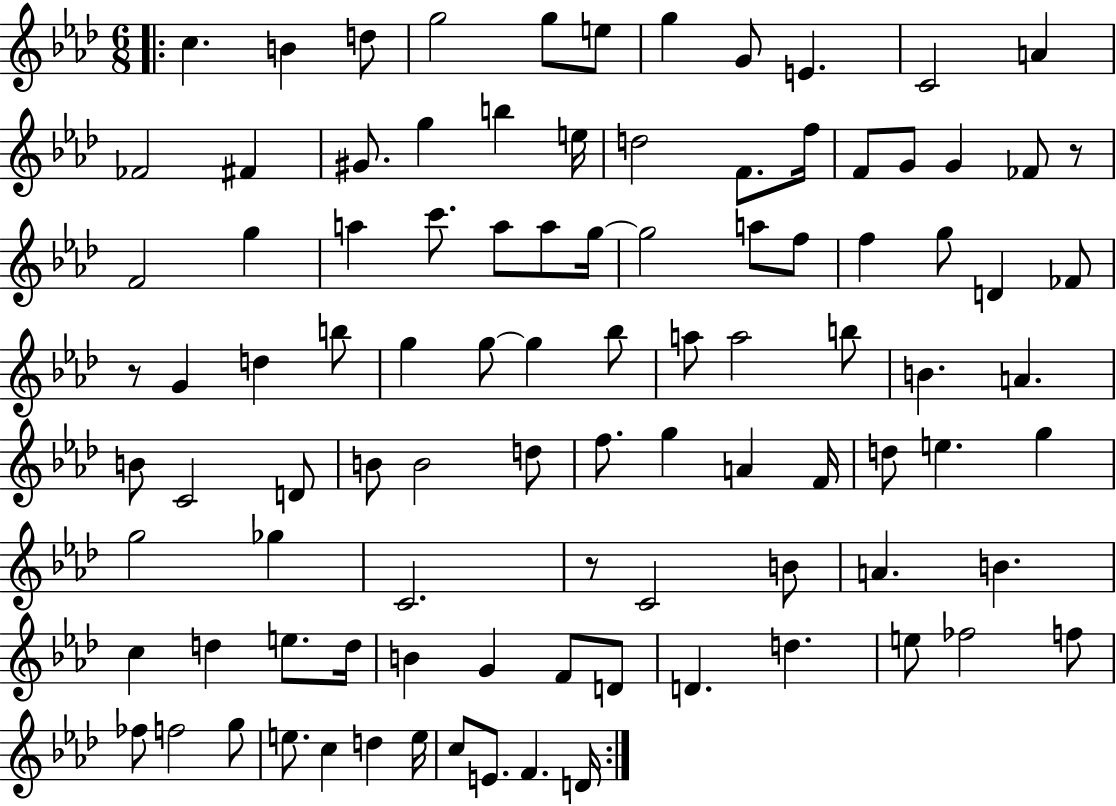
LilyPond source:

{
  \clef treble
  \numericTimeSignature
  \time 6/8
  \key aes \major
  \repeat volta 2 { \bar ".|:" c''4. b'4 d''8 | g''2 g''8 e''8 | g''4 g'8 e'4. | c'2 a'4 | \break fes'2 fis'4 | gis'8. g''4 b''4 e''16 | d''2 f'8. f''16 | f'8 g'8 g'4 fes'8 r8 | \break f'2 g''4 | a''4 c'''8. a''8 a''8 g''16~ | g''2 a''8 f''8 | f''4 g''8 d'4 fes'8 | \break r8 g'4 d''4 b''8 | g''4 g''8~ g''4 bes''8 | a''8 a''2 b''8 | b'4. a'4. | \break b'8 c'2 d'8 | b'8 b'2 d''8 | f''8. g''4 a'4 f'16 | d''8 e''4. g''4 | \break g''2 ges''4 | c'2. | r8 c'2 b'8 | a'4. b'4. | \break c''4 d''4 e''8. d''16 | b'4 g'4 f'8 d'8 | d'4. d''4. | e''8 fes''2 f''8 | \break fes''8 f''2 g''8 | e''8. c''4 d''4 e''16 | c''8 e'8. f'4. d'16 | }
}